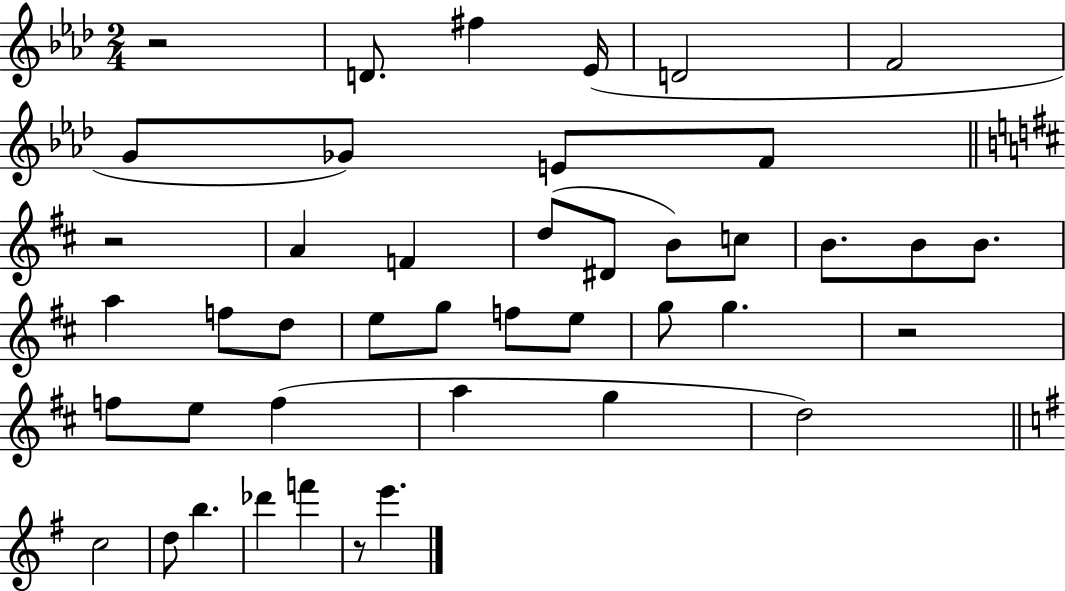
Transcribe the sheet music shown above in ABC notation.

X:1
T:
M:2/4
L:1/8
K:Ab
z4 | =D3/2 ^f2 (E/2 | =D4 | F4 |
G _G) =E F ||
K:D
z4 | A2 =F2 | (d ^D B) =c | B3/2 B B3/2 |
a2 =f d | e g =f e | g g3 | z4 |
=f e (=f2 | a2 g2 | d4) ||
K:G
c4 | d b3 | _d'2 =f'2 | z e'3 |]